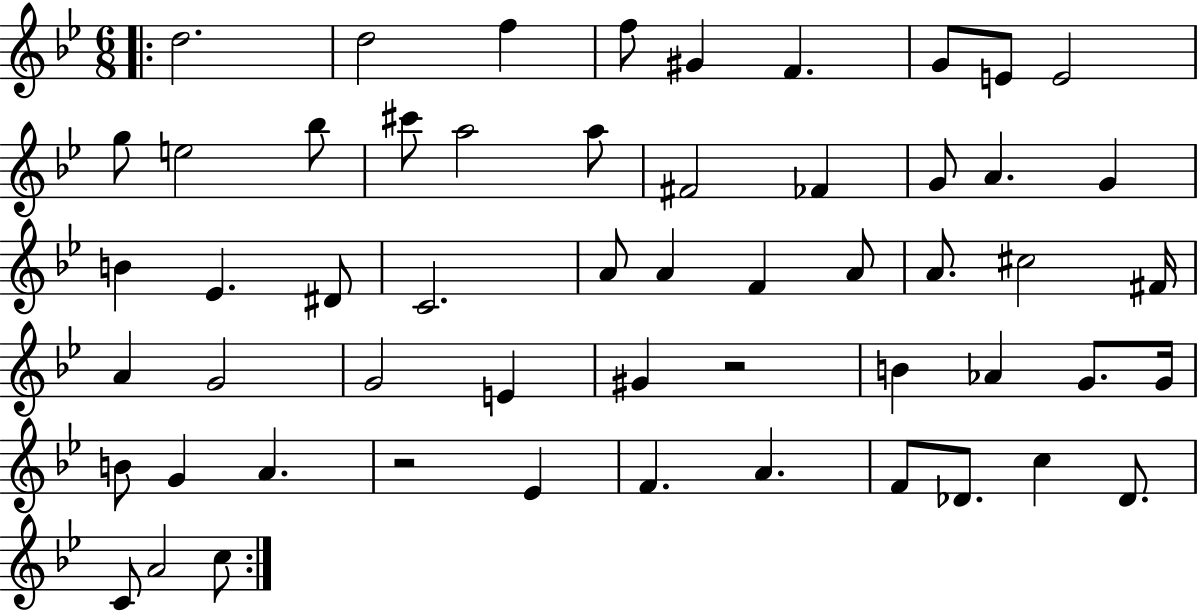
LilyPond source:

{
  \clef treble
  \numericTimeSignature
  \time 6/8
  \key bes \major
  \repeat volta 2 { \bar ".|:" d''2. | d''2 f''4 | f''8 gis'4 f'4. | g'8 e'8 e'2 | \break g''8 e''2 bes''8 | cis'''8 a''2 a''8 | fis'2 fes'4 | g'8 a'4. g'4 | \break b'4 ees'4. dis'8 | c'2. | a'8 a'4 f'4 a'8 | a'8. cis''2 fis'16 | \break a'4 g'2 | g'2 e'4 | gis'4 r2 | b'4 aes'4 g'8. g'16 | \break b'8 g'4 a'4. | r2 ees'4 | f'4. a'4. | f'8 des'8. c''4 des'8. | \break c'8 a'2 c''8 | }
}